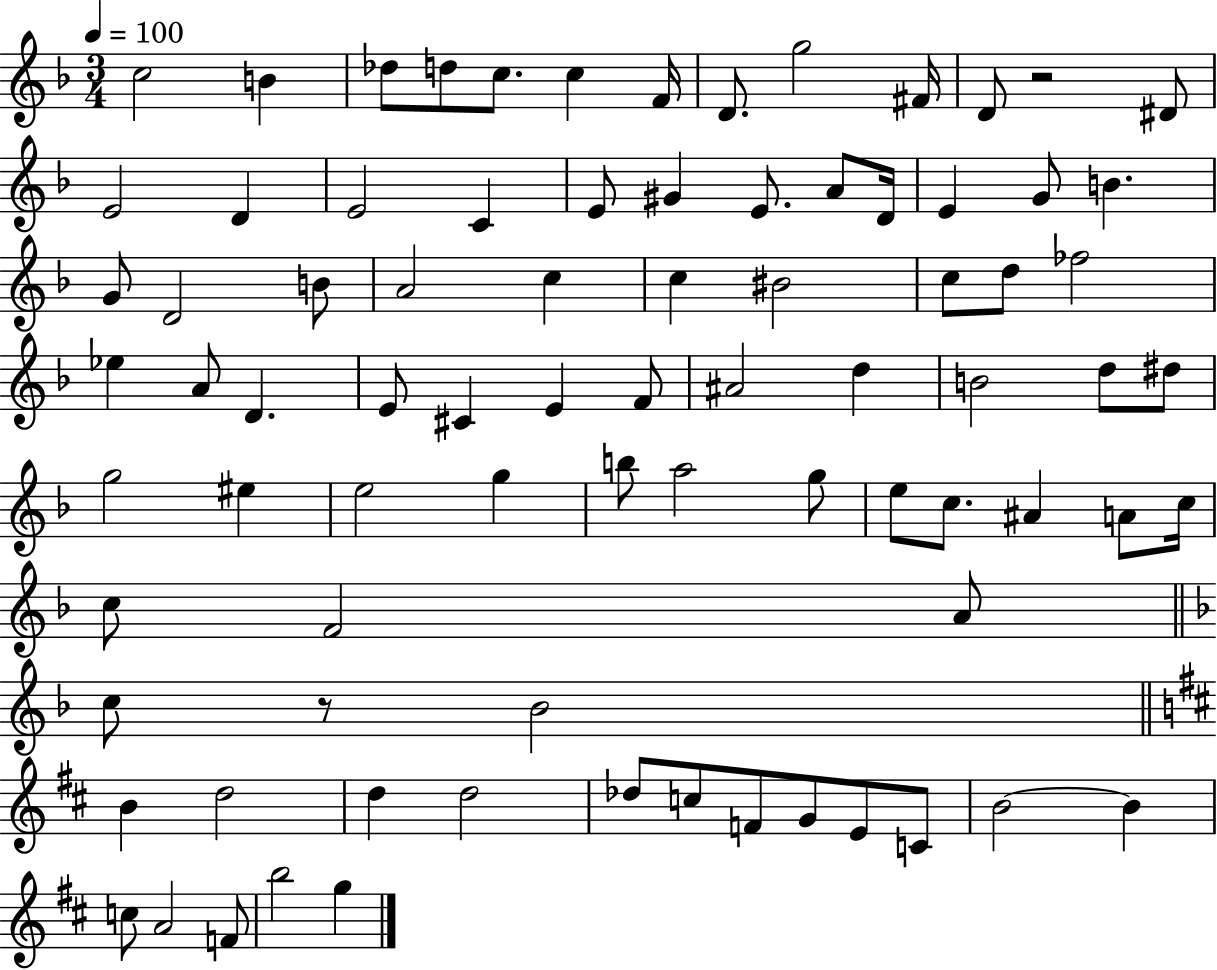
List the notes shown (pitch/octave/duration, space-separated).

C5/h B4/q Db5/e D5/e C5/e. C5/q F4/s D4/e. G5/h F#4/s D4/e R/h D#4/e E4/h D4/q E4/h C4/q E4/e G#4/q E4/e. A4/e D4/s E4/q G4/e B4/q. G4/e D4/h B4/e A4/h C5/q C5/q B#4/h C5/e D5/e Fb5/h Eb5/q A4/e D4/q. E4/e C#4/q E4/q F4/e A#4/h D5/q B4/h D5/e D#5/e G5/h E#5/q E5/h G5/q B5/e A5/h G5/e E5/e C5/e. A#4/q A4/e C5/s C5/e F4/h A4/e C5/e R/e Bb4/h B4/q D5/h D5/q D5/h Db5/e C5/e F4/e G4/e E4/e C4/e B4/h B4/q C5/e A4/h F4/e B5/h G5/q